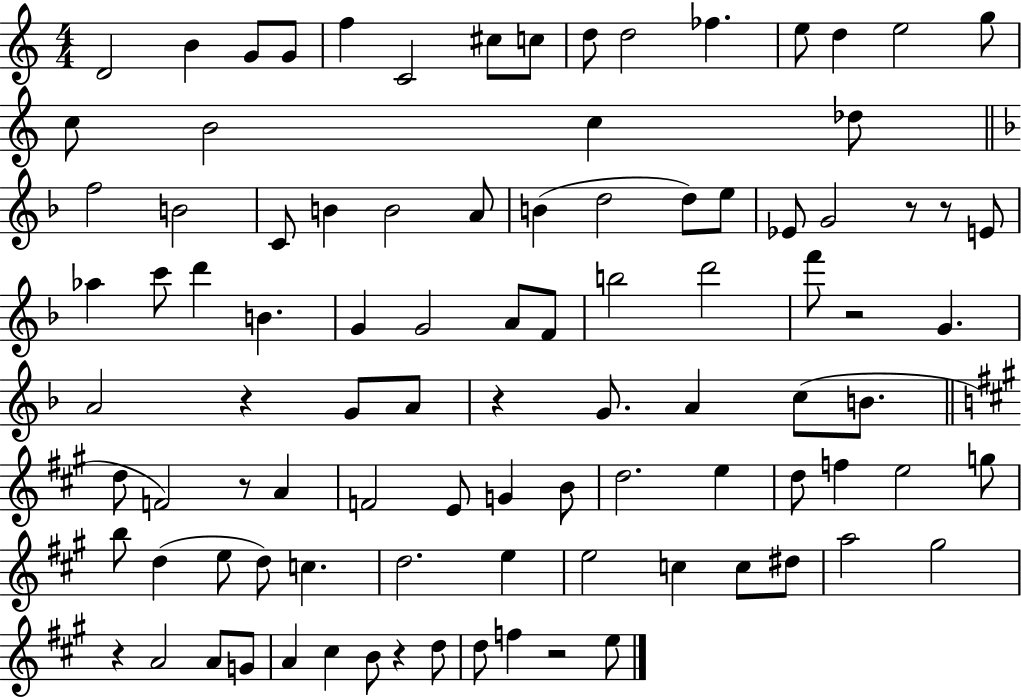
{
  \clef treble
  \numericTimeSignature
  \time 4/4
  \key c \major
  d'2 b'4 g'8 g'8 | f''4 c'2 cis''8 c''8 | d''8 d''2 fes''4. | e''8 d''4 e''2 g''8 | \break c''8 b'2 c''4 des''8 | \bar "||" \break \key d \minor f''2 b'2 | c'8 b'4 b'2 a'8 | b'4( d''2 d''8) e''8 | ees'8 g'2 r8 r8 e'8 | \break aes''4 c'''8 d'''4 b'4. | g'4 g'2 a'8 f'8 | b''2 d'''2 | f'''8 r2 g'4. | \break a'2 r4 g'8 a'8 | r4 g'8. a'4 c''8( b'8. | \bar "||" \break \key a \major d''8 f'2) r8 a'4 | f'2 e'8 g'4 b'8 | d''2. e''4 | d''8 f''4 e''2 g''8 | \break b''8 d''4( e''8 d''8) c''4. | d''2. e''4 | e''2 c''4 c''8 dis''8 | a''2 gis''2 | \break r4 a'2 a'8 g'8 | a'4 cis''4 b'8 r4 d''8 | d''8 f''4 r2 e''8 | \bar "|."
}